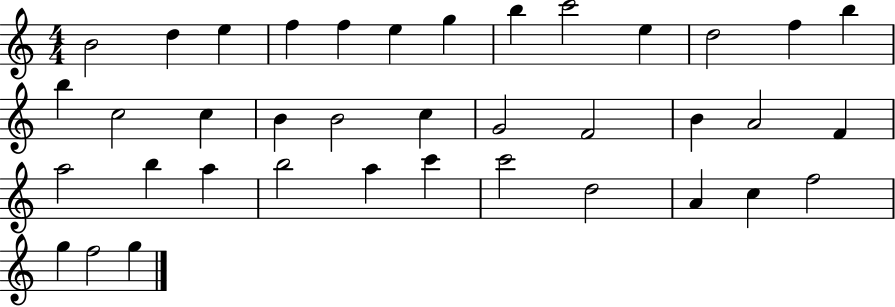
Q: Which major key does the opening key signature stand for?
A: C major